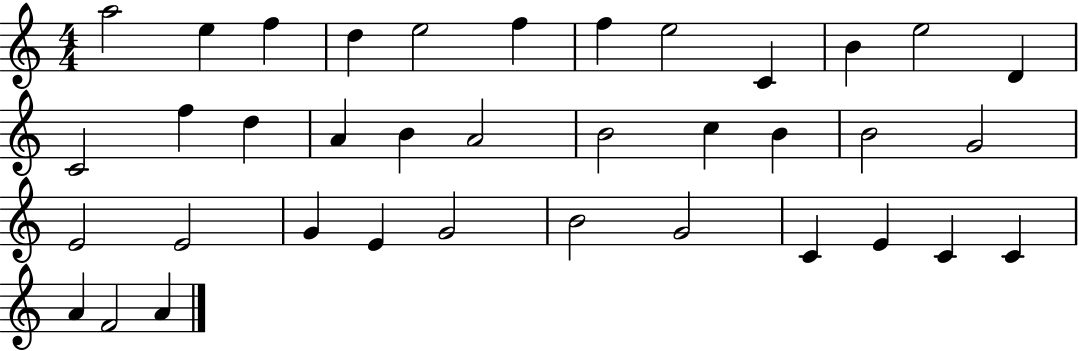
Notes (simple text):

A5/h E5/q F5/q D5/q E5/h F5/q F5/q E5/h C4/q B4/q E5/h D4/q C4/h F5/q D5/q A4/q B4/q A4/h B4/h C5/q B4/q B4/h G4/h E4/h E4/h G4/q E4/q G4/h B4/h G4/h C4/q E4/q C4/q C4/q A4/q F4/h A4/q